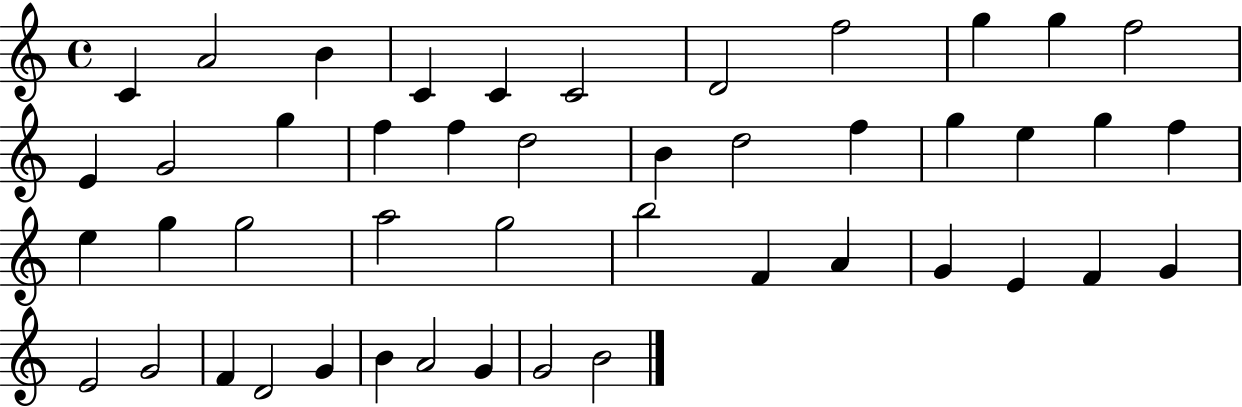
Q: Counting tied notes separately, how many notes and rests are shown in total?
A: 46